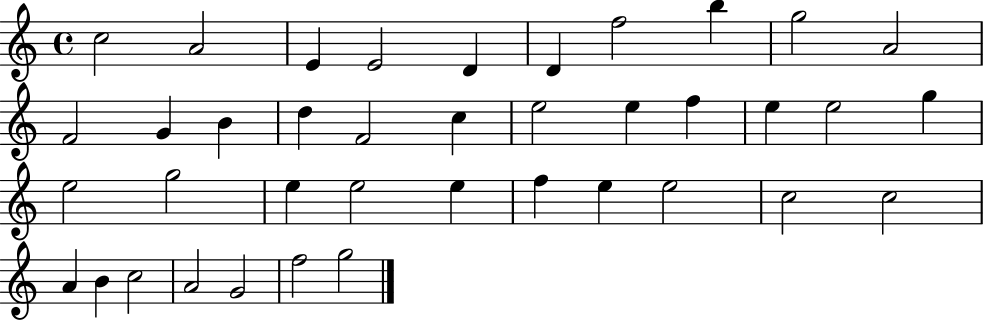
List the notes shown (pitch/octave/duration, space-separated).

C5/h A4/h E4/q E4/h D4/q D4/q F5/h B5/q G5/h A4/h F4/h G4/q B4/q D5/q F4/h C5/q E5/h E5/q F5/q E5/q E5/h G5/q E5/h G5/h E5/q E5/h E5/q F5/q E5/q E5/h C5/h C5/h A4/q B4/q C5/h A4/h G4/h F5/h G5/h